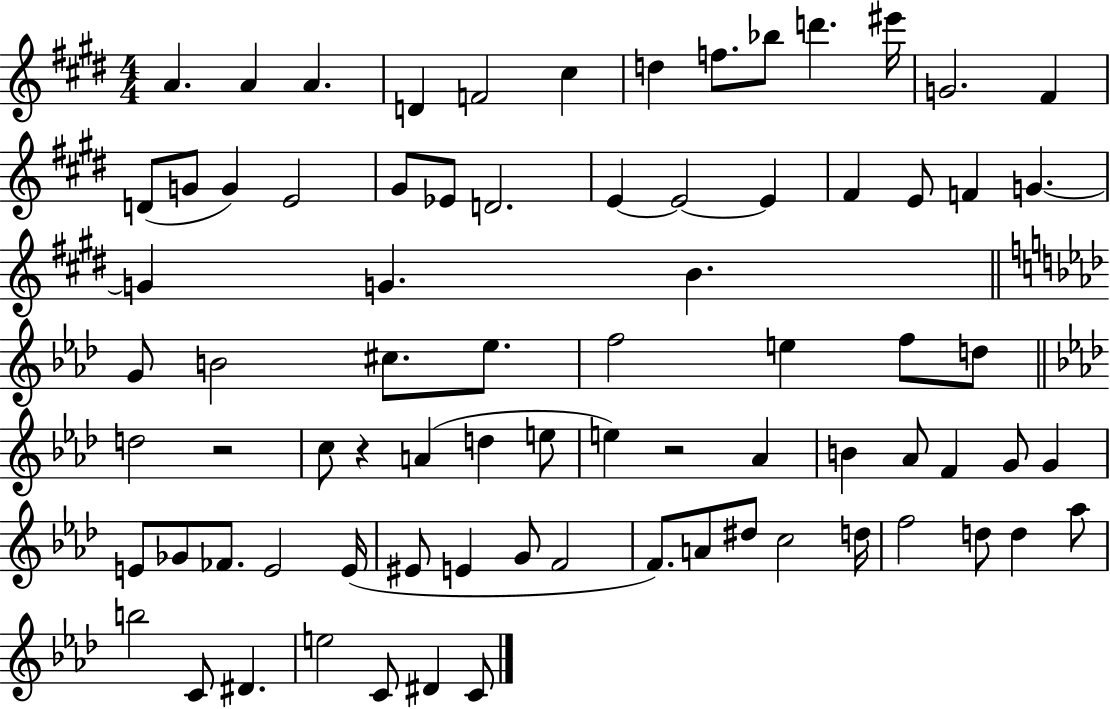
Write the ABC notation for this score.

X:1
T:
M:4/4
L:1/8
K:E
A3 A2 A3 | =D2 =F4 c2 | =d2 =f3/2 _b =d'3 ^e'/2 | =G6 F2 |
(=D =G =G2) E4 | G _E =D6 | E2- E4- E2 | F2 E =F2 =G3- |
=G2 =G3 B3 ||
K:Ab
G =B4 ^c3/2 e3/2 | f4 =e2 f =d ||
K:Ab
=d4 z4 | c z2 (=A2 =d2 =e | =e2) z4 A2 | =B2 A F2 G G2 |
=E _G _F3/2 =E4 (=E/2 | ^E =E2 G F4 | F3/2) =A ^d c4 =d/2 | f4 =d =d2 a |
=b4 C ^D3 | =e4 C ^D2 C |]